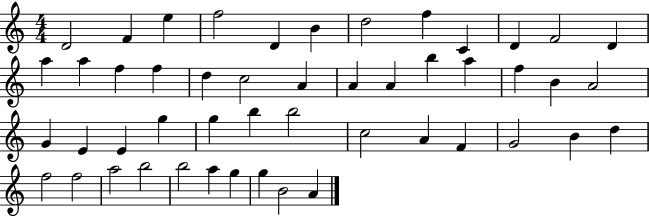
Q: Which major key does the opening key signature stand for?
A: C major